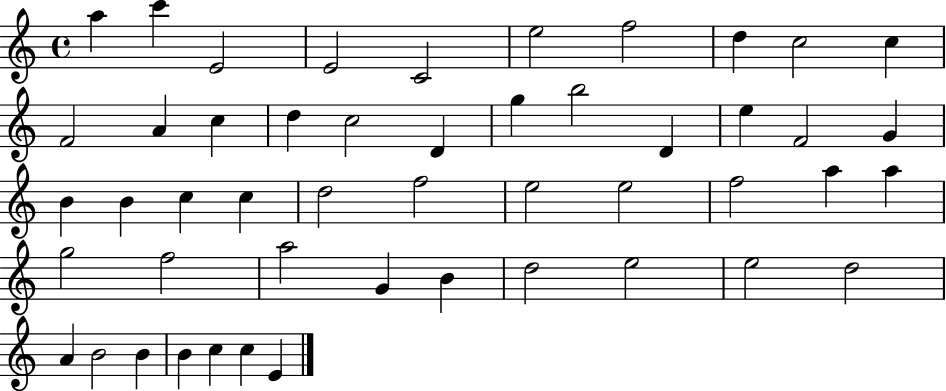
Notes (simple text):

A5/q C6/q E4/h E4/h C4/h E5/h F5/h D5/q C5/h C5/q F4/h A4/q C5/q D5/q C5/h D4/q G5/q B5/h D4/q E5/q F4/h G4/q B4/q B4/q C5/q C5/q D5/h F5/h E5/h E5/h F5/h A5/q A5/q G5/h F5/h A5/h G4/q B4/q D5/h E5/h E5/h D5/h A4/q B4/h B4/q B4/q C5/q C5/q E4/q